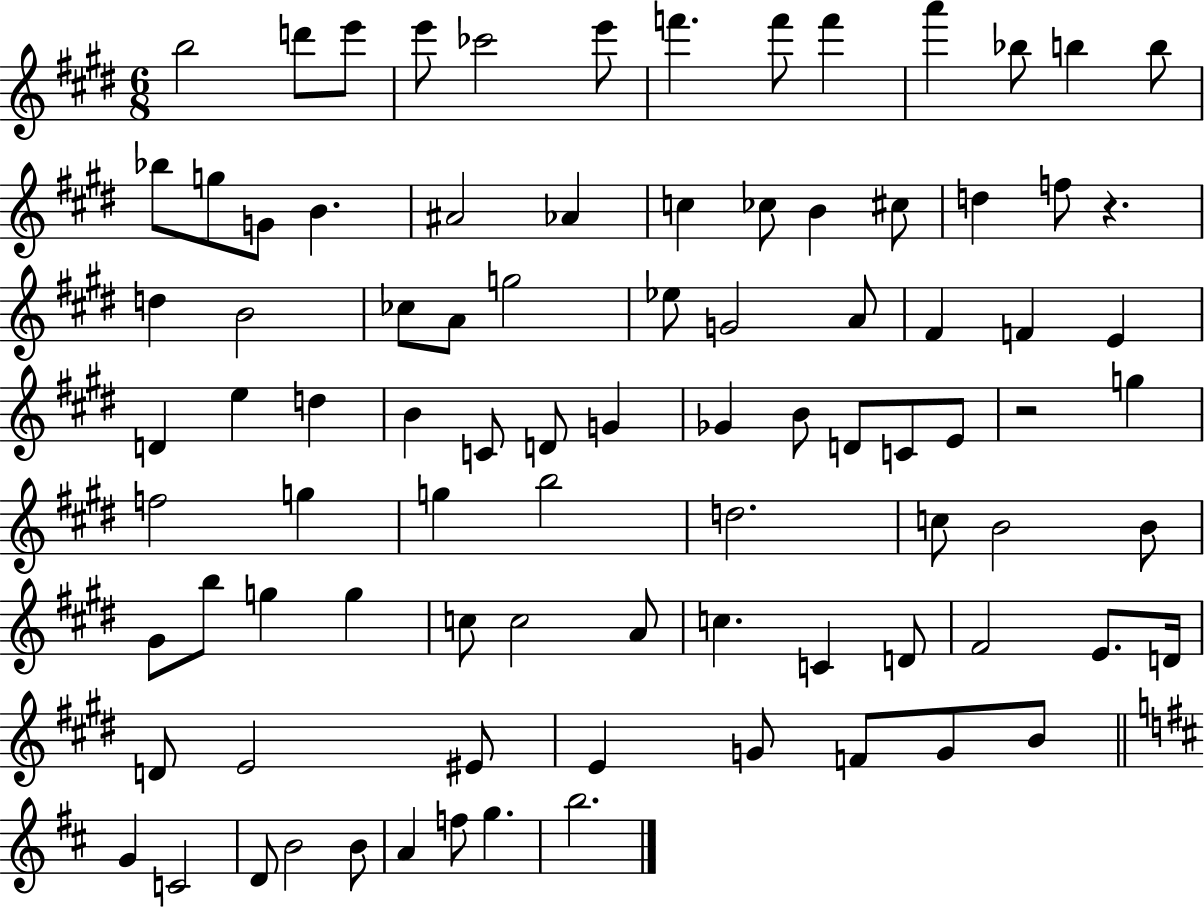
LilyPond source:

{
  \clef treble
  \numericTimeSignature
  \time 6/8
  \key e \major
  b''2 d'''8 e'''8 | e'''8 ces'''2 e'''8 | f'''4. f'''8 f'''4 | a'''4 bes''8 b''4 b''8 | \break bes''8 g''8 g'8 b'4. | ais'2 aes'4 | c''4 ces''8 b'4 cis''8 | d''4 f''8 r4. | \break d''4 b'2 | ces''8 a'8 g''2 | ees''8 g'2 a'8 | fis'4 f'4 e'4 | \break d'4 e''4 d''4 | b'4 c'8 d'8 g'4 | ges'4 b'8 d'8 c'8 e'8 | r2 g''4 | \break f''2 g''4 | g''4 b''2 | d''2. | c''8 b'2 b'8 | \break gis'8 b''8 g''4 g''4 | c''8 c''2 a'8 | c''4. c'4 d'8 | fis'2 e'8. d'16 | \break d'8 e'2 eis'8 | e'4 g'8 f'8 g'8 b'8 | \bar "||" \break \key b \minor g'4 c'2 | d'8 b'2 b'8 | a'4 f''8 g''4. | b''2. | \break \bar "|."
}